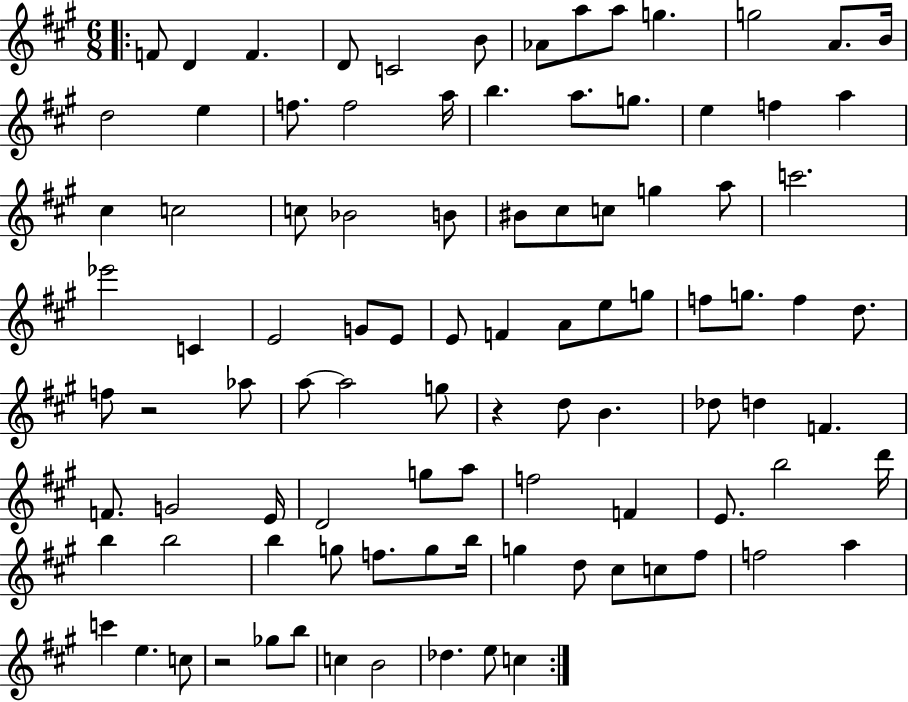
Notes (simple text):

F4/e D4/q F4/q. D4/e C4/h B4/e Ab4/e A5/e A5/e G5/q. G5/h A4/e. B4/s D5/h E5/q F5/e. F5/h A5/s B5/q. A5/e. G5/e. E5/q F5/q A5/q C#5/q C5/h C5/e Bb4/h B4/e B#4/e C#5/e C5/e G5/q A5/e C6/h. Eb6/h C4/q E4/h G4/e E4/e E4/e F4/q A4/e E5/e G5/e F5/e G5/e. F5/q D5/e. F5/e R/h Ab5/e A5/e A5/h G5/e R/q D5/e B4/q. Db5/e D5/q F4/q. F4/e. G4/h E4/s D4/h G5/e A5/e F5/h F4/q E4/e. B5/h D6/s B5/q B5/h B5/q G5/e F5/e. G5/e B5/s G5/q D5/e C#5/e C5/e F#5/e F5/h A5/q C6/q E5/q. C5/e R/h Gb5/e B5/e C5/q B4/h Db5/q. E5/e C5/q